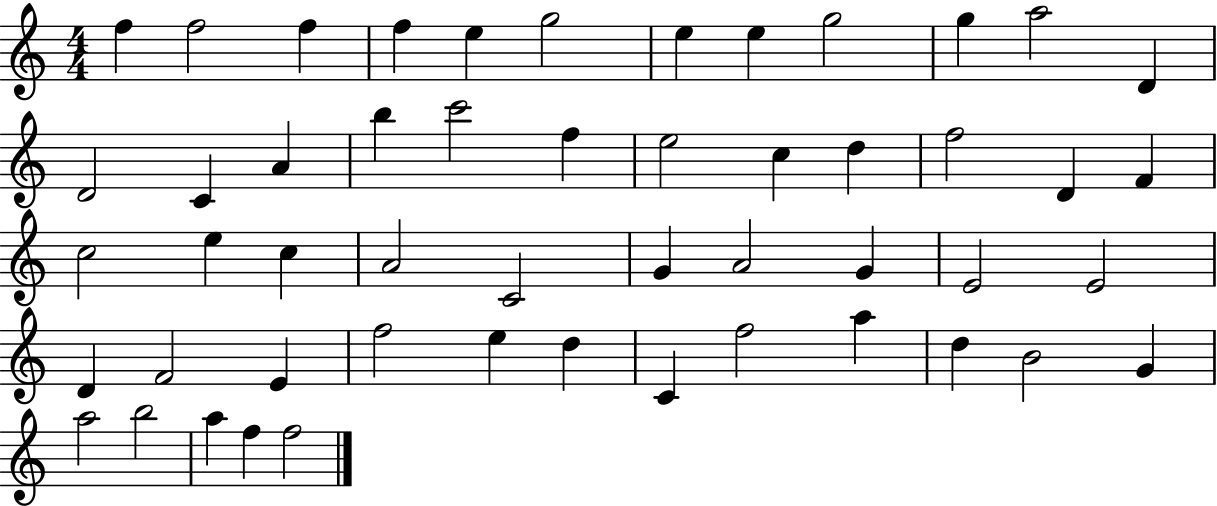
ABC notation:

X:1
T:
M:4/4
L:1/8
K:C
f2 f4 f2 | f2 e2 g4 | e2 e2 g4 | g2 a4 D2 |
D4 C2 A2 | b2 c'4 f2 | e4 c2 d2 | f4 D2 F2 |
c4 e2 c2 | A4 C4 | G2 A4 G2 | E4 E4 |
D2 F4 E2 | f4 e2 d2 | C2 f4 a2 | d2 B4 G2 |
a4 b4 | a2 f2 f4 |]